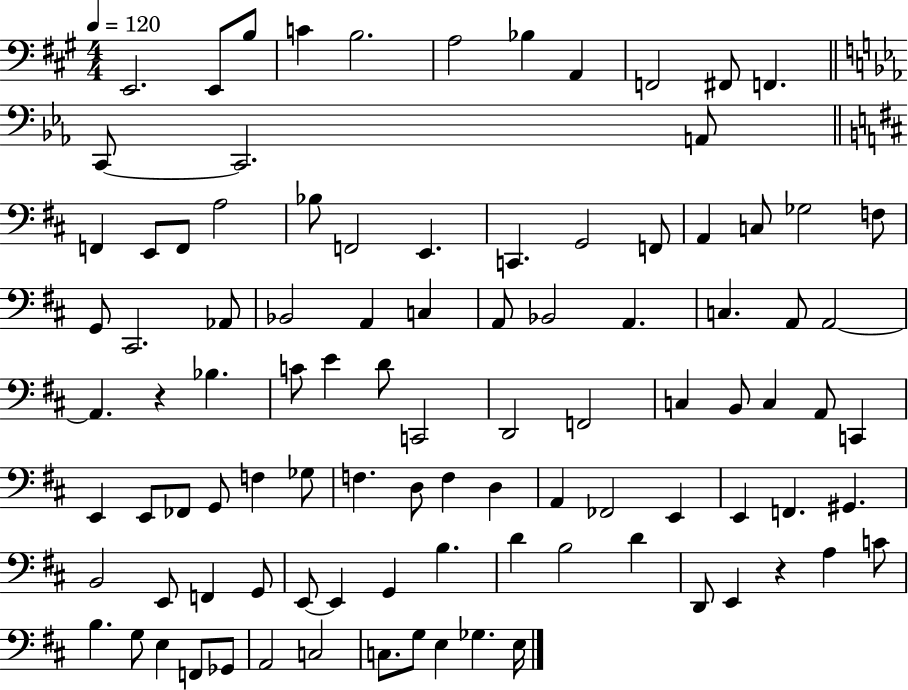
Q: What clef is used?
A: bass